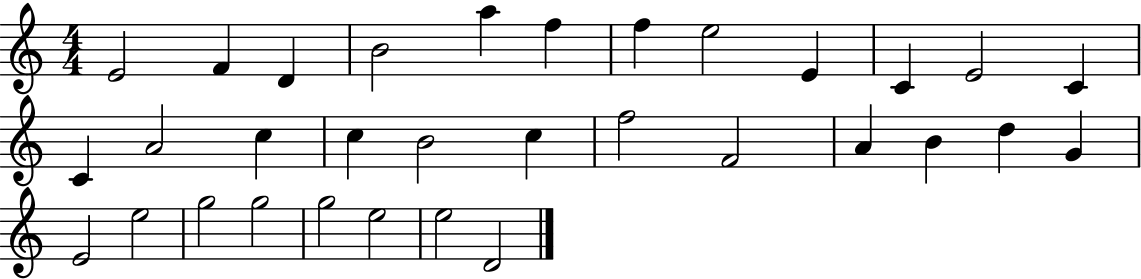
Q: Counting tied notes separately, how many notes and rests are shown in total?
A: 32